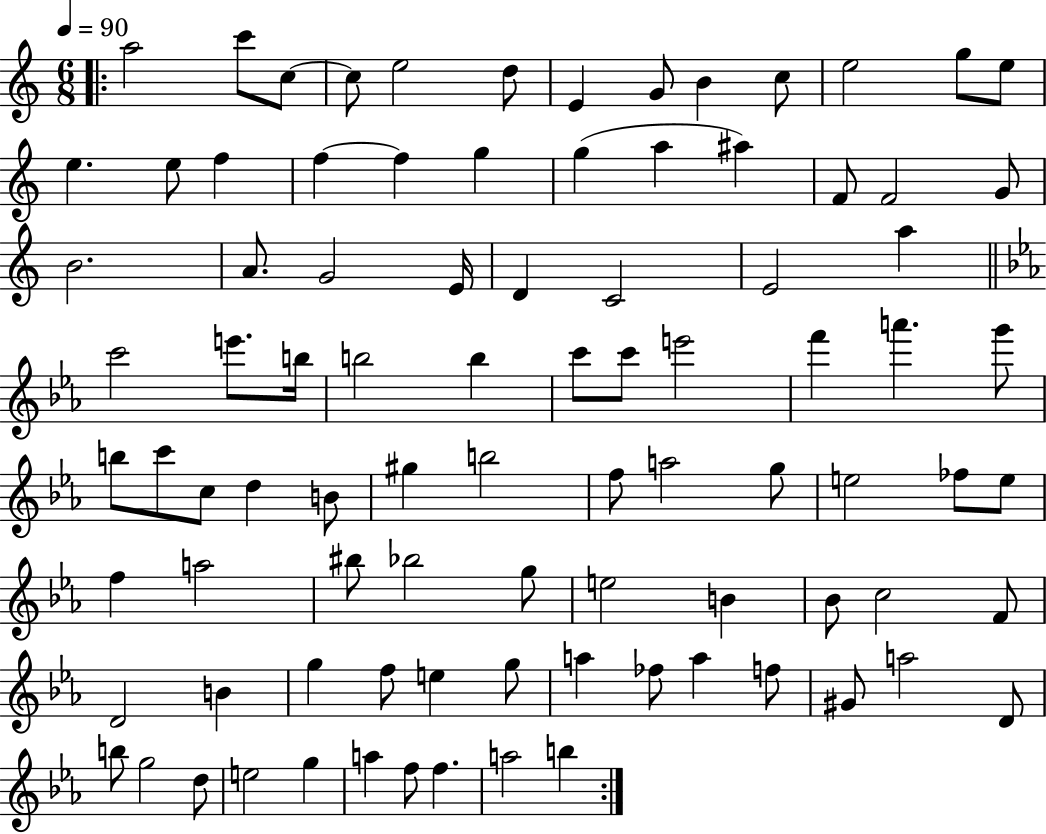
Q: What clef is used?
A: treble